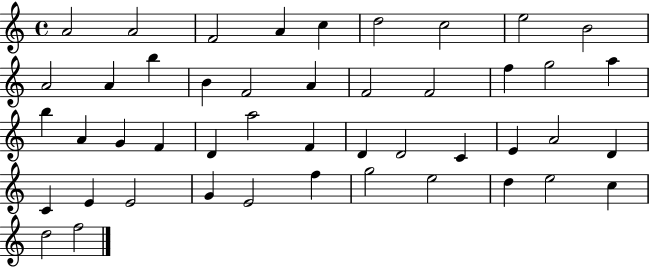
X:1
T:
M:C
L:1/8
K:C
A4 A4 | F4 A2 c2 | d4 c4 | e4 B4 |
A4 A2 b2 | B2 F4 A2 | F4 F4 | f2 g4 a2 |
b2 A2 G2 F2 | D2 a4 F2 | D2 D4 C2 | E2 A4 D2 |
C2 E2 E4 | G2 E4 f2 | g4 e4 | d2 e4 c2 |
d4 f4 |]